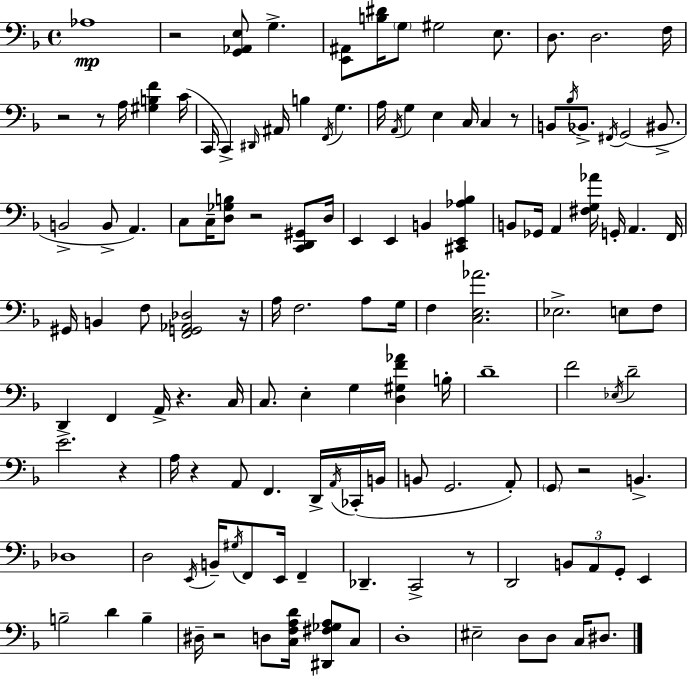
X:1
T:
M:C
L:1/8
K:Dm clef=bass
!mp!_A,8 | z4 [G,,_A,,E,] !accent!G,3 | [E,,^A,,] [=B,^D]/2 G, ^G,4 E,3/2 | D,3/2 D,6 F,/2 |
z4 z A,/2 [^G,=B,F]2 (C/2 | C,,/2 !accent!C,,2) {^D,,/2} ^A,,/2 =B,2 {/F,,/2} G,3 | A,/2 {/A,,/2} G,2 E,2 C,/2 C,2 z | =B,, {/_B,/2} !accent!_B,,3/2 {/^F,,/2} (G,,4 !accent!^B,,3/2 |
!accent!=B,,4 !accent!=B,, A,,3) | C, !tenuto!C,/2 [D,_G,=B,] z4 [C,,D,,^G,,] D,/2 | E,,2 E,,2 =B,,2 [^C,,E,,_A,_B,]2 | =B,, _G,,/2 A,,2 [^F,=G,_A]/2 .=G,,/2 =A,,3 =F,,/2 |
^G,,/2 =B,,2 F, [F,,=G,,_A,,_D,]4 z/2 | A,/2 F,6 A, G,/2 | F,2 [C,E,_A]6 | !accent!_E,6 =E, F, |
D,,2 F,,2 !accent!A,,/2 z3 C,/2 | C,3/2 .E,2 G,2 [D,^G,F_A]2 .=B,/2 | !tenuto!D8 | F4 {/_E,/2} !tenuto!D4 |
!accent!E6 z2 | A,/2 z2 A,, F,,3 !accent!D,,/2 {/A,,/2} (._C,,/2 =B,,/2 | =B,, G,,6 .A,,) | G,, z4 !accent!=B,,3 |
_D,8 | D,4 {/E,,/2} !tenuto!=B,,/2 {/^G,/2} F,, E,,/2 !tenuto!F,,2 | !tenuto!_D,,3 !accent!C,,4 z | D,,4 (3=B,, A,, .G,, E,,2 |
!tenuto!=B,4 D2 !tenuto!=B,2 | !tenuto!^D,/2 z4 =D, [C,F,A,=D]/2 [^D,,^F,_G,A,] C, | .D,8 | !tenuto!^E,4 D, D, C,/2 ^D,3/2 |]